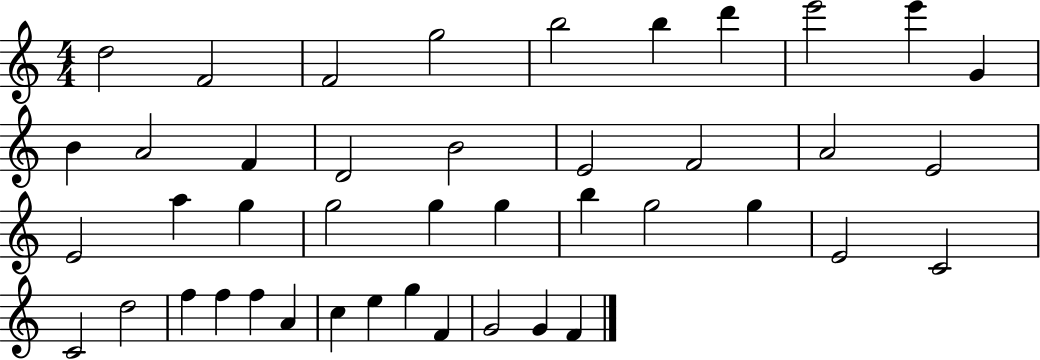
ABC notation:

X:1
T:
M:4/4
L:1/8
K:C
d4 F4 | F4 g4 | b4 b2 d'2 | e'4 e'2 G2 |
B2 A4 F2 | D4 B4 | E4 F4 | A4 E4 |
E4 a2 g2 | g4 g2 g2 | b2 g4 g2 | E4 C4 |
C4 d4 | f2 f2 f2 A2 | c2 e2 g2 F2 | G4 G2 F2 |]